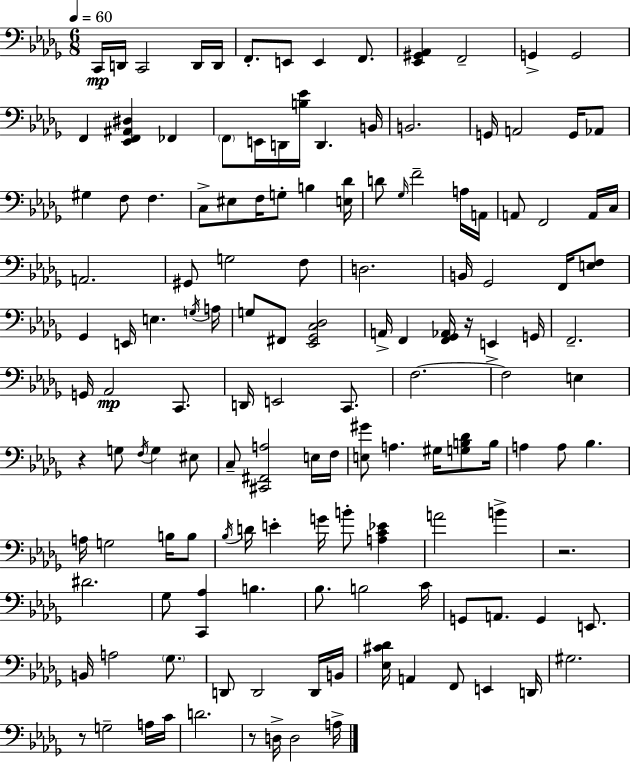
X:1
T:
M:6/8
L:1/8
Q:1/4=60
K:Bbm clef=bass
!mp!C,,/2 =D,,/2 C,,4 =D,,/2 =D,,/2 | .F,,3/2 =E,, =E,,2 F,,3/2 | [E,,^G,,A,,]2 !tenuto!F,,4 | !accent!=G,,2 =G,,4 |
F,,2 [E,,F,,^A,,^D,]2 _F,,2 | F,, =E,,/2 =D,,/2 [=B,_E]/2 =D,,3 =B,,/2 | =B,,6 | =G,,/2 =A,,4 =G,,/2 _A,, |
^G,2 F, F,3 | !accent!C, ^E, F,/2 .=G, =B,2 [=E,D]/2 | =D {G,/2} !tenuto!F4 =A,/2 =A,,/2 | =A,, F,,4 =A,,/2 C,/2 |
=A,,6 | ^G,, =G,4 F, | =D,6 | =B,,/2 G,,4 F,,/2 [=E,F,] |
G,,2 =E,,/2 =E,3 {/=G,/2} =A,/2 | =G, ^F,, [E,,_G,,C,D,]4 | !accent!=A,,/2 F,,2 [F,,G,,_A,,]/2 z/2 !accent!=E,,2 =G,,/2 | !tenuto!F,,6 |
=G,,/2 !mp!A,,4 C,,3/2 | =D,,/2 =E,,4 C,,3/2 | F,6- | F,4 =E,2 |
z2 =G, {/F,/2} =G,2 ^E, | !tenuto!C, [^C,,^F,,=A,]4 =E,/2 =F,/2 | [=E,^G] =A,3 ^G,/2 [=G,=B,D] =B,/2 | =A,2 =A, B,3 |
=A,/2 =G,4 =B,/2 =B, | {/B,/2} =D/2 .=E2 =G/2 .=B [=A,C_E]2 | =A4 !accent!=B2 | z6 |
^D6 | G, [C,,A,]2 =B,3 | B,3/2 =B,4 C/2 | =G,, =A,,3/2 =G,,2 =E,,3/2 |
=B,,/2 =A,4 G,3/2 | =D,, =D,,4 =D,,/2 =B,,/2 | [E,^CD]/2 =A,,2 F,, =E,,2 =D,,/2 | ^G,6 |
z !tenuto!=G,4 =A,/2 C/2 | =D6 | z !accent!=D,/2 =D,4 !accent!=A,/2 |]